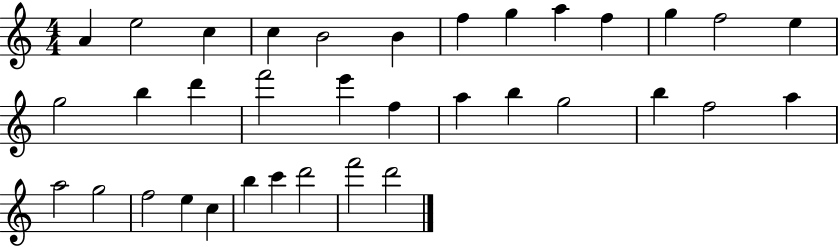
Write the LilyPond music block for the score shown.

{
  \clef treble
  \numericTimeSignature
  \time 4/4
  \key c \major
  a'4 e''2 c''4 | c''4 b'2 b'4 | f''4 g''4 a''4 f''4 | g''4 f''2 e''4 | \break g''2 b''4 d'''4 | f'''2 e'''4 f''4 | a''4 b''4 g''2 | b''4 f''2 a''4 | \break a''2 g''2 | f''2 e''4 c''4 | b''4 c'''4 d'''2 | f'''2 d'''2 | \break \bar "|."
}